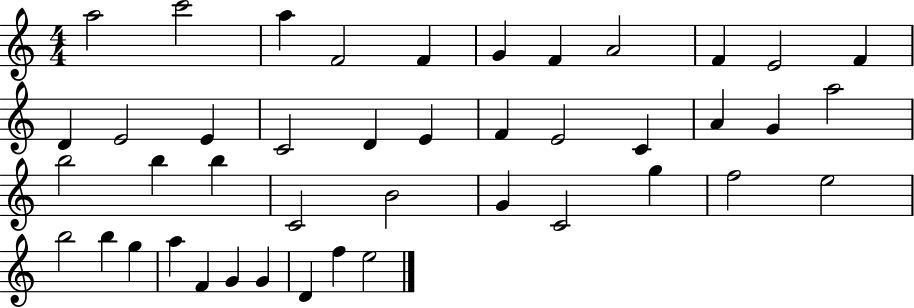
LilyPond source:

{
  \clef treble
  \numericTimeSignature
  \time 4/4
  \key c \major
  a''2 c'''2 | a''4 f'2 f'4 | g'4 f'4 a'2 | f'4 e'2 f'4 | \break d'4 e'2 e'4 | c'2 d'4 e'4 | f'4 e'2 c'4 | a'4 g'4 a''2 | \break b''2 b''4 b''4 | c'2 b'2 | g'4 c'2 g''4 | f''2 e''2 | \break b''2 b''4 g''4 | a''4 f'4 g'4 g'4 | d'4 f''4 e''2 | \bar "|."
}